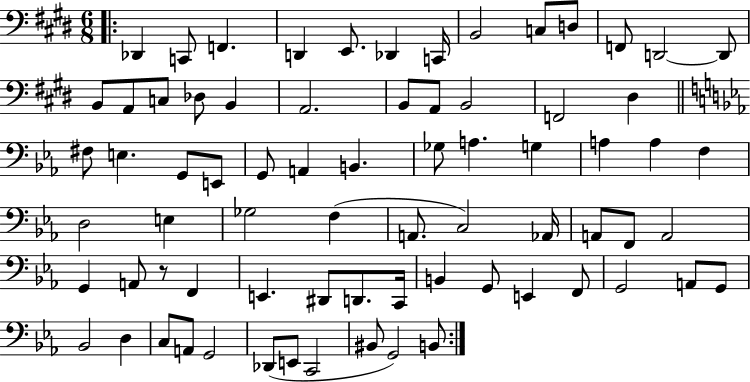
{
  \clef bass
  \numericTimeSignature
  \time 6/8
  \key e \major
  \repeat volta 2 { \bar ".|:" des,4 c,8 f,4. | d,4 e,8. des,4 c,16 | b,2 c8 d8 | f,8 d,2~ d,8 | \break b,8 a,8 c8 des8 b,4 | a,2. | b,8 a,8 b,2 | f,2 dis4 | \break \bar "||" \break \key c \minor fis8 e4. g,8 e,8 | g,8 a,4 b,4. | ges8 a4. g4 | a4 a4 f4 | \break d2 e4 | ges2 f4( | a,8. c2) aes,16 | a,8 f,8 a,2 | \break g,4 a,8 r8 f,4 | e,4. dis,8 d,8. c,16 | b,4 g,8 e,4 f,8 | g,2 a,8 g,8 | \break bes,2 d4 | c8 a,8 g,2 | des,8( e,8 c,2 | bis,8 g,2) b,8 | \break }
}